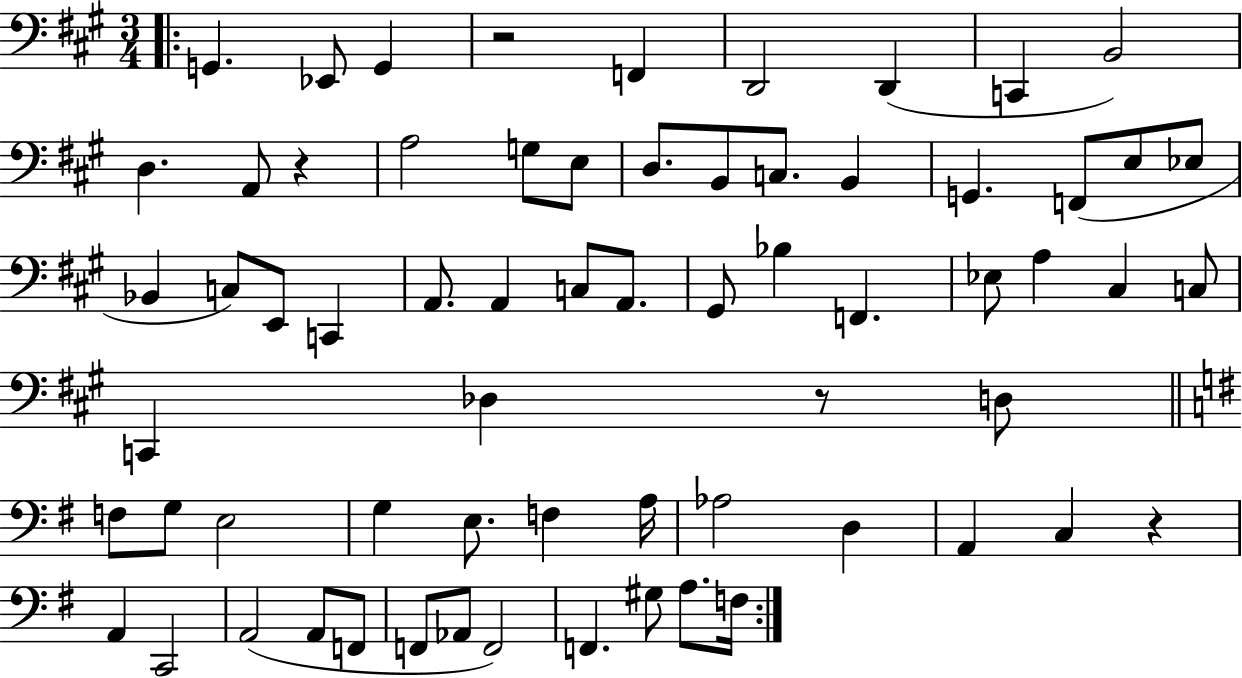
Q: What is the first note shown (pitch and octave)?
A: G2